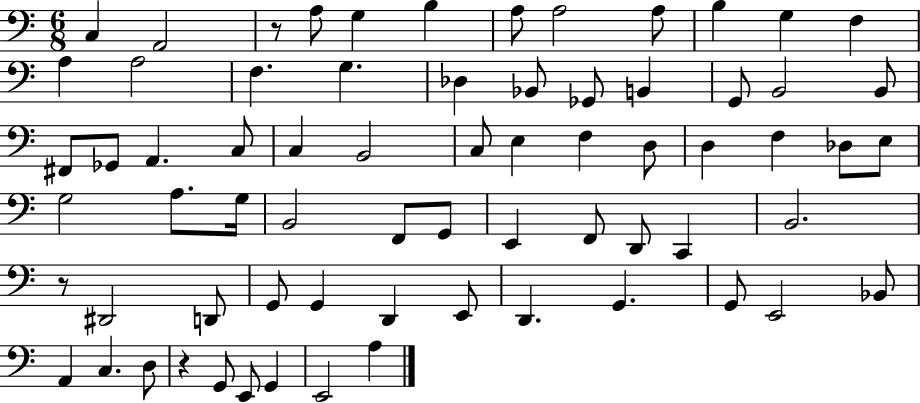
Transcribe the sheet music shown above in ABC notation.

X:1
T:
M:6/8
L:1/8
K:C clef=bass
C,2 A,,4 | z A, G,2 B,2 | A, A,4 A, | B,2 G,2 F,2 |
A,2 A,4 | F,3 G,3 | _D,2 _B,, _G,, =B,,2 | G,, B,,4 B,, |
^F,, _G,, A,,3 C, | C,2 B,,4 | C, E,2 F,2 D, | D,2 F,2 _D, E, |
G,4 A,3/2 G,/2 | B,,4 F,, G,, | E,,2 F,, D,, C,,2 | B,,6 |
z ^D,,4 =D,, | G,, G,,2 D,,2 E,, | D,,3 G,,3 | G,, E,,4 _B,, |
A,,2 C,3 D, | z2 G,, E,, G,,2 | E,,4 A,2 |]